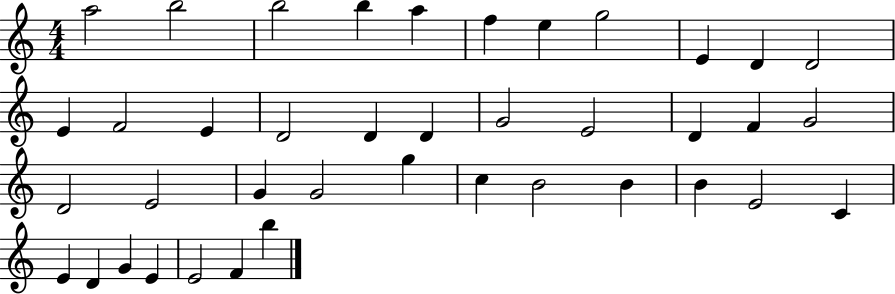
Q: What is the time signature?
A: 4/4